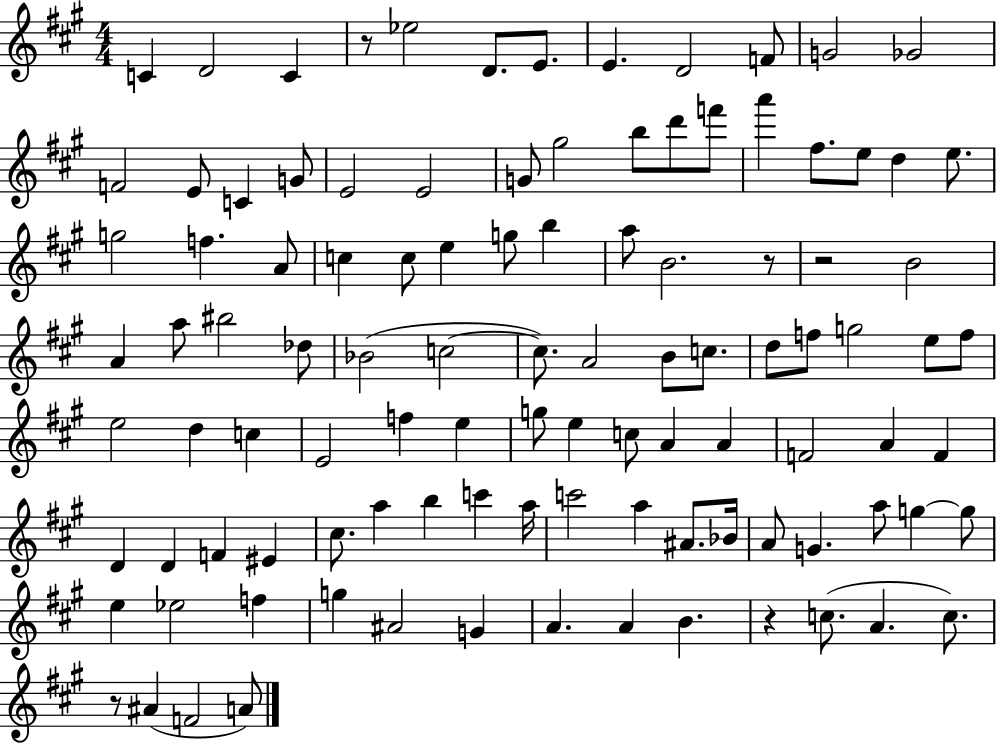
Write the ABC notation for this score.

X:1
T:
M:4/4
L:1/8
K:A
=C2 D4 =C2 | z _e4 D3/2 =E3/2 | E3 D4 =F | =G4 _G4 |
=F4 E =C2 =G | E4 E4 | =G ^g4 b d' =f' | a'2 f3/2 e d2 e3/2 |
=g4 =f3 A | =c2 =c e2 =g b2 | a B6 z | z4 B4 |
A2 a ^b4 _d | (_B4 =c4- | =c3/2) A4 B =c3/2 | d =f =g4 e =f |
e4 d2 =c2 | E4 =f2 e2 | =g e2 =c A2 A2 | =F4 A2 =F2 |
D2 D2 =F2 ^E2 | c3/2 a2 b2 =c'2 a/2 | =c'4 a2 ^A3/2 _B/2 | A =G3 a =g2- =g |
e2 _e4 =f2 | =g2 ^A4 =G2 | A3 A2 B3 | z2 (=c3/2 A3 =c3/2) |
z (^A2 =F4 =A) |]